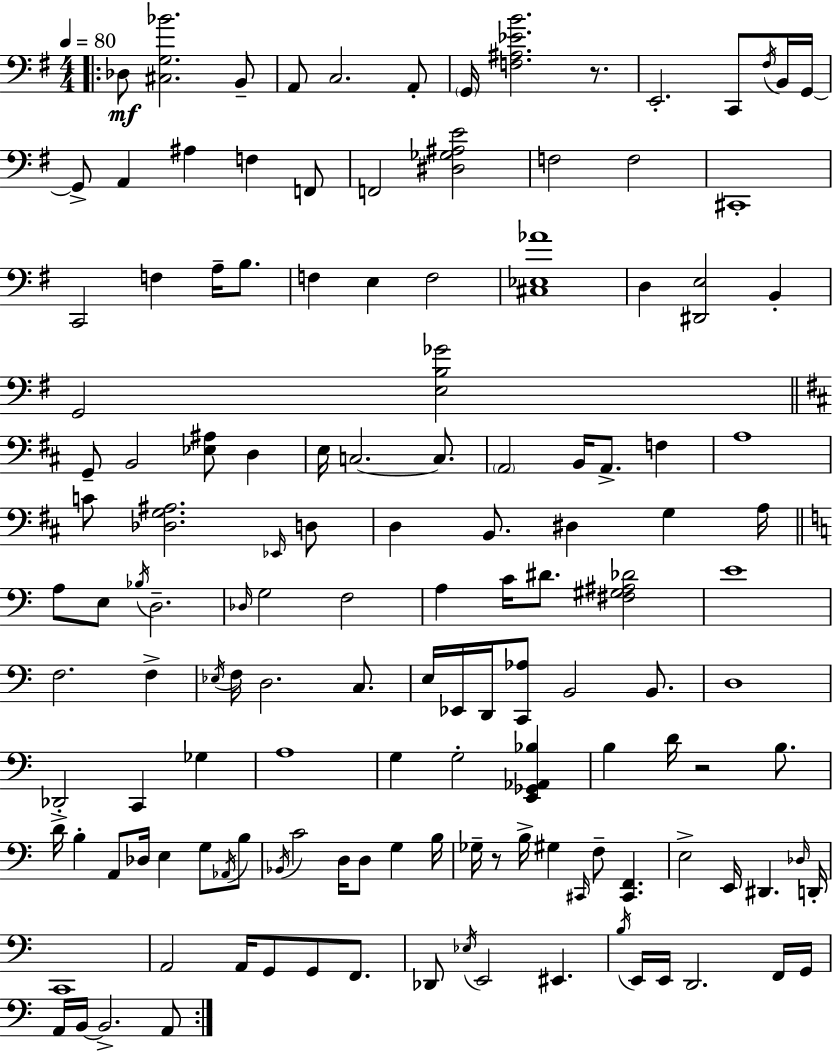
Db3/e [C#3,G3,Bb4]/h. B2/e A2/e C3/h. A2/e G2/s [F3,A#3,Eb4,B4]/h. R/e. E2/h. C2/e {F#3/s} B2/s G2/s G2/e A2/q A#3/q F3/q F2/e F2/h [D#3,Gb3,A#3,E4]/h F3/h F3/h C#2/w C2/h F3/q A3/s B3/e. F3/q E3/q F3/h [C#3,Eb3,Ab4]/w D3/q [D#2,E3]/h B2/q G2/h [E3,B3,Gb4]/h G2/e B2/h [Eb3,A#3]/e D3/q E3/s C3/h. C3/e. A2/h B2/s A2/e. F3/q A3/w C4/e [Db3,G3,A#3]/h. {Eb2/s} D3/e D3/q B2/e. D#3/q G3/q A3/s A3/e E3/e {Bb3/s} D3/h. {Db3/s} G3/h F3/h A3/q C4/s D#4/e. [F#3,G#3,A#3,Db4]/h E4/w F3/h. F3/q {Eb3/s} F3/s D3/h. C3/e. E3/s Eb2/s D2/s [C2,Ab3]/e B2/h B2/e. D3/w Db2/h C2/q Gb3/q A3/w G3/q G3/h [E2,Gb2,Ab2,Bb3]/q B3/q D4/s R/h B3/e. D4/s B3/q A2/e Db3/s E3/q G3/e {Ab2/s} B3/e {Bb2/s} C4/h D3/s D3/e G3/q B3/s Gb3/s R/e B3/s G#3/q {C#2/s} F3/e [C#2,F2]/q. E3/h E2/s D#2/q. {Db3/s} D2/s C2/w A2/h A2/s G2/e G2/e F2/e. Db2/e {Eb3/s} E2/h E#2/q. {B3/s} E2/s E2/s D2/h. F2/s G2/s A2/s B2/s B2/h. A2/e